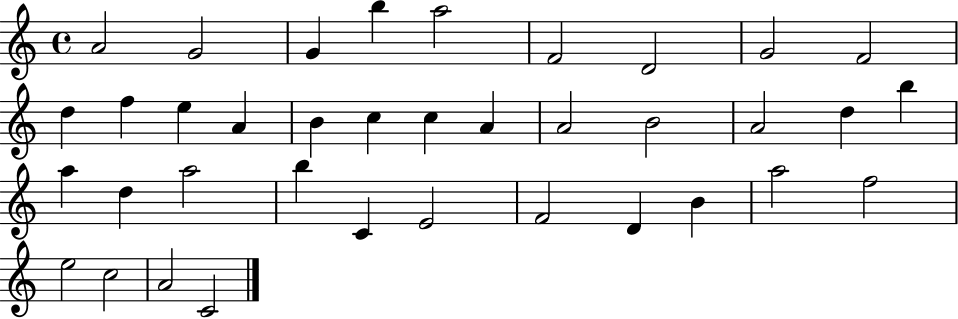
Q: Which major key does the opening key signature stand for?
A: C major